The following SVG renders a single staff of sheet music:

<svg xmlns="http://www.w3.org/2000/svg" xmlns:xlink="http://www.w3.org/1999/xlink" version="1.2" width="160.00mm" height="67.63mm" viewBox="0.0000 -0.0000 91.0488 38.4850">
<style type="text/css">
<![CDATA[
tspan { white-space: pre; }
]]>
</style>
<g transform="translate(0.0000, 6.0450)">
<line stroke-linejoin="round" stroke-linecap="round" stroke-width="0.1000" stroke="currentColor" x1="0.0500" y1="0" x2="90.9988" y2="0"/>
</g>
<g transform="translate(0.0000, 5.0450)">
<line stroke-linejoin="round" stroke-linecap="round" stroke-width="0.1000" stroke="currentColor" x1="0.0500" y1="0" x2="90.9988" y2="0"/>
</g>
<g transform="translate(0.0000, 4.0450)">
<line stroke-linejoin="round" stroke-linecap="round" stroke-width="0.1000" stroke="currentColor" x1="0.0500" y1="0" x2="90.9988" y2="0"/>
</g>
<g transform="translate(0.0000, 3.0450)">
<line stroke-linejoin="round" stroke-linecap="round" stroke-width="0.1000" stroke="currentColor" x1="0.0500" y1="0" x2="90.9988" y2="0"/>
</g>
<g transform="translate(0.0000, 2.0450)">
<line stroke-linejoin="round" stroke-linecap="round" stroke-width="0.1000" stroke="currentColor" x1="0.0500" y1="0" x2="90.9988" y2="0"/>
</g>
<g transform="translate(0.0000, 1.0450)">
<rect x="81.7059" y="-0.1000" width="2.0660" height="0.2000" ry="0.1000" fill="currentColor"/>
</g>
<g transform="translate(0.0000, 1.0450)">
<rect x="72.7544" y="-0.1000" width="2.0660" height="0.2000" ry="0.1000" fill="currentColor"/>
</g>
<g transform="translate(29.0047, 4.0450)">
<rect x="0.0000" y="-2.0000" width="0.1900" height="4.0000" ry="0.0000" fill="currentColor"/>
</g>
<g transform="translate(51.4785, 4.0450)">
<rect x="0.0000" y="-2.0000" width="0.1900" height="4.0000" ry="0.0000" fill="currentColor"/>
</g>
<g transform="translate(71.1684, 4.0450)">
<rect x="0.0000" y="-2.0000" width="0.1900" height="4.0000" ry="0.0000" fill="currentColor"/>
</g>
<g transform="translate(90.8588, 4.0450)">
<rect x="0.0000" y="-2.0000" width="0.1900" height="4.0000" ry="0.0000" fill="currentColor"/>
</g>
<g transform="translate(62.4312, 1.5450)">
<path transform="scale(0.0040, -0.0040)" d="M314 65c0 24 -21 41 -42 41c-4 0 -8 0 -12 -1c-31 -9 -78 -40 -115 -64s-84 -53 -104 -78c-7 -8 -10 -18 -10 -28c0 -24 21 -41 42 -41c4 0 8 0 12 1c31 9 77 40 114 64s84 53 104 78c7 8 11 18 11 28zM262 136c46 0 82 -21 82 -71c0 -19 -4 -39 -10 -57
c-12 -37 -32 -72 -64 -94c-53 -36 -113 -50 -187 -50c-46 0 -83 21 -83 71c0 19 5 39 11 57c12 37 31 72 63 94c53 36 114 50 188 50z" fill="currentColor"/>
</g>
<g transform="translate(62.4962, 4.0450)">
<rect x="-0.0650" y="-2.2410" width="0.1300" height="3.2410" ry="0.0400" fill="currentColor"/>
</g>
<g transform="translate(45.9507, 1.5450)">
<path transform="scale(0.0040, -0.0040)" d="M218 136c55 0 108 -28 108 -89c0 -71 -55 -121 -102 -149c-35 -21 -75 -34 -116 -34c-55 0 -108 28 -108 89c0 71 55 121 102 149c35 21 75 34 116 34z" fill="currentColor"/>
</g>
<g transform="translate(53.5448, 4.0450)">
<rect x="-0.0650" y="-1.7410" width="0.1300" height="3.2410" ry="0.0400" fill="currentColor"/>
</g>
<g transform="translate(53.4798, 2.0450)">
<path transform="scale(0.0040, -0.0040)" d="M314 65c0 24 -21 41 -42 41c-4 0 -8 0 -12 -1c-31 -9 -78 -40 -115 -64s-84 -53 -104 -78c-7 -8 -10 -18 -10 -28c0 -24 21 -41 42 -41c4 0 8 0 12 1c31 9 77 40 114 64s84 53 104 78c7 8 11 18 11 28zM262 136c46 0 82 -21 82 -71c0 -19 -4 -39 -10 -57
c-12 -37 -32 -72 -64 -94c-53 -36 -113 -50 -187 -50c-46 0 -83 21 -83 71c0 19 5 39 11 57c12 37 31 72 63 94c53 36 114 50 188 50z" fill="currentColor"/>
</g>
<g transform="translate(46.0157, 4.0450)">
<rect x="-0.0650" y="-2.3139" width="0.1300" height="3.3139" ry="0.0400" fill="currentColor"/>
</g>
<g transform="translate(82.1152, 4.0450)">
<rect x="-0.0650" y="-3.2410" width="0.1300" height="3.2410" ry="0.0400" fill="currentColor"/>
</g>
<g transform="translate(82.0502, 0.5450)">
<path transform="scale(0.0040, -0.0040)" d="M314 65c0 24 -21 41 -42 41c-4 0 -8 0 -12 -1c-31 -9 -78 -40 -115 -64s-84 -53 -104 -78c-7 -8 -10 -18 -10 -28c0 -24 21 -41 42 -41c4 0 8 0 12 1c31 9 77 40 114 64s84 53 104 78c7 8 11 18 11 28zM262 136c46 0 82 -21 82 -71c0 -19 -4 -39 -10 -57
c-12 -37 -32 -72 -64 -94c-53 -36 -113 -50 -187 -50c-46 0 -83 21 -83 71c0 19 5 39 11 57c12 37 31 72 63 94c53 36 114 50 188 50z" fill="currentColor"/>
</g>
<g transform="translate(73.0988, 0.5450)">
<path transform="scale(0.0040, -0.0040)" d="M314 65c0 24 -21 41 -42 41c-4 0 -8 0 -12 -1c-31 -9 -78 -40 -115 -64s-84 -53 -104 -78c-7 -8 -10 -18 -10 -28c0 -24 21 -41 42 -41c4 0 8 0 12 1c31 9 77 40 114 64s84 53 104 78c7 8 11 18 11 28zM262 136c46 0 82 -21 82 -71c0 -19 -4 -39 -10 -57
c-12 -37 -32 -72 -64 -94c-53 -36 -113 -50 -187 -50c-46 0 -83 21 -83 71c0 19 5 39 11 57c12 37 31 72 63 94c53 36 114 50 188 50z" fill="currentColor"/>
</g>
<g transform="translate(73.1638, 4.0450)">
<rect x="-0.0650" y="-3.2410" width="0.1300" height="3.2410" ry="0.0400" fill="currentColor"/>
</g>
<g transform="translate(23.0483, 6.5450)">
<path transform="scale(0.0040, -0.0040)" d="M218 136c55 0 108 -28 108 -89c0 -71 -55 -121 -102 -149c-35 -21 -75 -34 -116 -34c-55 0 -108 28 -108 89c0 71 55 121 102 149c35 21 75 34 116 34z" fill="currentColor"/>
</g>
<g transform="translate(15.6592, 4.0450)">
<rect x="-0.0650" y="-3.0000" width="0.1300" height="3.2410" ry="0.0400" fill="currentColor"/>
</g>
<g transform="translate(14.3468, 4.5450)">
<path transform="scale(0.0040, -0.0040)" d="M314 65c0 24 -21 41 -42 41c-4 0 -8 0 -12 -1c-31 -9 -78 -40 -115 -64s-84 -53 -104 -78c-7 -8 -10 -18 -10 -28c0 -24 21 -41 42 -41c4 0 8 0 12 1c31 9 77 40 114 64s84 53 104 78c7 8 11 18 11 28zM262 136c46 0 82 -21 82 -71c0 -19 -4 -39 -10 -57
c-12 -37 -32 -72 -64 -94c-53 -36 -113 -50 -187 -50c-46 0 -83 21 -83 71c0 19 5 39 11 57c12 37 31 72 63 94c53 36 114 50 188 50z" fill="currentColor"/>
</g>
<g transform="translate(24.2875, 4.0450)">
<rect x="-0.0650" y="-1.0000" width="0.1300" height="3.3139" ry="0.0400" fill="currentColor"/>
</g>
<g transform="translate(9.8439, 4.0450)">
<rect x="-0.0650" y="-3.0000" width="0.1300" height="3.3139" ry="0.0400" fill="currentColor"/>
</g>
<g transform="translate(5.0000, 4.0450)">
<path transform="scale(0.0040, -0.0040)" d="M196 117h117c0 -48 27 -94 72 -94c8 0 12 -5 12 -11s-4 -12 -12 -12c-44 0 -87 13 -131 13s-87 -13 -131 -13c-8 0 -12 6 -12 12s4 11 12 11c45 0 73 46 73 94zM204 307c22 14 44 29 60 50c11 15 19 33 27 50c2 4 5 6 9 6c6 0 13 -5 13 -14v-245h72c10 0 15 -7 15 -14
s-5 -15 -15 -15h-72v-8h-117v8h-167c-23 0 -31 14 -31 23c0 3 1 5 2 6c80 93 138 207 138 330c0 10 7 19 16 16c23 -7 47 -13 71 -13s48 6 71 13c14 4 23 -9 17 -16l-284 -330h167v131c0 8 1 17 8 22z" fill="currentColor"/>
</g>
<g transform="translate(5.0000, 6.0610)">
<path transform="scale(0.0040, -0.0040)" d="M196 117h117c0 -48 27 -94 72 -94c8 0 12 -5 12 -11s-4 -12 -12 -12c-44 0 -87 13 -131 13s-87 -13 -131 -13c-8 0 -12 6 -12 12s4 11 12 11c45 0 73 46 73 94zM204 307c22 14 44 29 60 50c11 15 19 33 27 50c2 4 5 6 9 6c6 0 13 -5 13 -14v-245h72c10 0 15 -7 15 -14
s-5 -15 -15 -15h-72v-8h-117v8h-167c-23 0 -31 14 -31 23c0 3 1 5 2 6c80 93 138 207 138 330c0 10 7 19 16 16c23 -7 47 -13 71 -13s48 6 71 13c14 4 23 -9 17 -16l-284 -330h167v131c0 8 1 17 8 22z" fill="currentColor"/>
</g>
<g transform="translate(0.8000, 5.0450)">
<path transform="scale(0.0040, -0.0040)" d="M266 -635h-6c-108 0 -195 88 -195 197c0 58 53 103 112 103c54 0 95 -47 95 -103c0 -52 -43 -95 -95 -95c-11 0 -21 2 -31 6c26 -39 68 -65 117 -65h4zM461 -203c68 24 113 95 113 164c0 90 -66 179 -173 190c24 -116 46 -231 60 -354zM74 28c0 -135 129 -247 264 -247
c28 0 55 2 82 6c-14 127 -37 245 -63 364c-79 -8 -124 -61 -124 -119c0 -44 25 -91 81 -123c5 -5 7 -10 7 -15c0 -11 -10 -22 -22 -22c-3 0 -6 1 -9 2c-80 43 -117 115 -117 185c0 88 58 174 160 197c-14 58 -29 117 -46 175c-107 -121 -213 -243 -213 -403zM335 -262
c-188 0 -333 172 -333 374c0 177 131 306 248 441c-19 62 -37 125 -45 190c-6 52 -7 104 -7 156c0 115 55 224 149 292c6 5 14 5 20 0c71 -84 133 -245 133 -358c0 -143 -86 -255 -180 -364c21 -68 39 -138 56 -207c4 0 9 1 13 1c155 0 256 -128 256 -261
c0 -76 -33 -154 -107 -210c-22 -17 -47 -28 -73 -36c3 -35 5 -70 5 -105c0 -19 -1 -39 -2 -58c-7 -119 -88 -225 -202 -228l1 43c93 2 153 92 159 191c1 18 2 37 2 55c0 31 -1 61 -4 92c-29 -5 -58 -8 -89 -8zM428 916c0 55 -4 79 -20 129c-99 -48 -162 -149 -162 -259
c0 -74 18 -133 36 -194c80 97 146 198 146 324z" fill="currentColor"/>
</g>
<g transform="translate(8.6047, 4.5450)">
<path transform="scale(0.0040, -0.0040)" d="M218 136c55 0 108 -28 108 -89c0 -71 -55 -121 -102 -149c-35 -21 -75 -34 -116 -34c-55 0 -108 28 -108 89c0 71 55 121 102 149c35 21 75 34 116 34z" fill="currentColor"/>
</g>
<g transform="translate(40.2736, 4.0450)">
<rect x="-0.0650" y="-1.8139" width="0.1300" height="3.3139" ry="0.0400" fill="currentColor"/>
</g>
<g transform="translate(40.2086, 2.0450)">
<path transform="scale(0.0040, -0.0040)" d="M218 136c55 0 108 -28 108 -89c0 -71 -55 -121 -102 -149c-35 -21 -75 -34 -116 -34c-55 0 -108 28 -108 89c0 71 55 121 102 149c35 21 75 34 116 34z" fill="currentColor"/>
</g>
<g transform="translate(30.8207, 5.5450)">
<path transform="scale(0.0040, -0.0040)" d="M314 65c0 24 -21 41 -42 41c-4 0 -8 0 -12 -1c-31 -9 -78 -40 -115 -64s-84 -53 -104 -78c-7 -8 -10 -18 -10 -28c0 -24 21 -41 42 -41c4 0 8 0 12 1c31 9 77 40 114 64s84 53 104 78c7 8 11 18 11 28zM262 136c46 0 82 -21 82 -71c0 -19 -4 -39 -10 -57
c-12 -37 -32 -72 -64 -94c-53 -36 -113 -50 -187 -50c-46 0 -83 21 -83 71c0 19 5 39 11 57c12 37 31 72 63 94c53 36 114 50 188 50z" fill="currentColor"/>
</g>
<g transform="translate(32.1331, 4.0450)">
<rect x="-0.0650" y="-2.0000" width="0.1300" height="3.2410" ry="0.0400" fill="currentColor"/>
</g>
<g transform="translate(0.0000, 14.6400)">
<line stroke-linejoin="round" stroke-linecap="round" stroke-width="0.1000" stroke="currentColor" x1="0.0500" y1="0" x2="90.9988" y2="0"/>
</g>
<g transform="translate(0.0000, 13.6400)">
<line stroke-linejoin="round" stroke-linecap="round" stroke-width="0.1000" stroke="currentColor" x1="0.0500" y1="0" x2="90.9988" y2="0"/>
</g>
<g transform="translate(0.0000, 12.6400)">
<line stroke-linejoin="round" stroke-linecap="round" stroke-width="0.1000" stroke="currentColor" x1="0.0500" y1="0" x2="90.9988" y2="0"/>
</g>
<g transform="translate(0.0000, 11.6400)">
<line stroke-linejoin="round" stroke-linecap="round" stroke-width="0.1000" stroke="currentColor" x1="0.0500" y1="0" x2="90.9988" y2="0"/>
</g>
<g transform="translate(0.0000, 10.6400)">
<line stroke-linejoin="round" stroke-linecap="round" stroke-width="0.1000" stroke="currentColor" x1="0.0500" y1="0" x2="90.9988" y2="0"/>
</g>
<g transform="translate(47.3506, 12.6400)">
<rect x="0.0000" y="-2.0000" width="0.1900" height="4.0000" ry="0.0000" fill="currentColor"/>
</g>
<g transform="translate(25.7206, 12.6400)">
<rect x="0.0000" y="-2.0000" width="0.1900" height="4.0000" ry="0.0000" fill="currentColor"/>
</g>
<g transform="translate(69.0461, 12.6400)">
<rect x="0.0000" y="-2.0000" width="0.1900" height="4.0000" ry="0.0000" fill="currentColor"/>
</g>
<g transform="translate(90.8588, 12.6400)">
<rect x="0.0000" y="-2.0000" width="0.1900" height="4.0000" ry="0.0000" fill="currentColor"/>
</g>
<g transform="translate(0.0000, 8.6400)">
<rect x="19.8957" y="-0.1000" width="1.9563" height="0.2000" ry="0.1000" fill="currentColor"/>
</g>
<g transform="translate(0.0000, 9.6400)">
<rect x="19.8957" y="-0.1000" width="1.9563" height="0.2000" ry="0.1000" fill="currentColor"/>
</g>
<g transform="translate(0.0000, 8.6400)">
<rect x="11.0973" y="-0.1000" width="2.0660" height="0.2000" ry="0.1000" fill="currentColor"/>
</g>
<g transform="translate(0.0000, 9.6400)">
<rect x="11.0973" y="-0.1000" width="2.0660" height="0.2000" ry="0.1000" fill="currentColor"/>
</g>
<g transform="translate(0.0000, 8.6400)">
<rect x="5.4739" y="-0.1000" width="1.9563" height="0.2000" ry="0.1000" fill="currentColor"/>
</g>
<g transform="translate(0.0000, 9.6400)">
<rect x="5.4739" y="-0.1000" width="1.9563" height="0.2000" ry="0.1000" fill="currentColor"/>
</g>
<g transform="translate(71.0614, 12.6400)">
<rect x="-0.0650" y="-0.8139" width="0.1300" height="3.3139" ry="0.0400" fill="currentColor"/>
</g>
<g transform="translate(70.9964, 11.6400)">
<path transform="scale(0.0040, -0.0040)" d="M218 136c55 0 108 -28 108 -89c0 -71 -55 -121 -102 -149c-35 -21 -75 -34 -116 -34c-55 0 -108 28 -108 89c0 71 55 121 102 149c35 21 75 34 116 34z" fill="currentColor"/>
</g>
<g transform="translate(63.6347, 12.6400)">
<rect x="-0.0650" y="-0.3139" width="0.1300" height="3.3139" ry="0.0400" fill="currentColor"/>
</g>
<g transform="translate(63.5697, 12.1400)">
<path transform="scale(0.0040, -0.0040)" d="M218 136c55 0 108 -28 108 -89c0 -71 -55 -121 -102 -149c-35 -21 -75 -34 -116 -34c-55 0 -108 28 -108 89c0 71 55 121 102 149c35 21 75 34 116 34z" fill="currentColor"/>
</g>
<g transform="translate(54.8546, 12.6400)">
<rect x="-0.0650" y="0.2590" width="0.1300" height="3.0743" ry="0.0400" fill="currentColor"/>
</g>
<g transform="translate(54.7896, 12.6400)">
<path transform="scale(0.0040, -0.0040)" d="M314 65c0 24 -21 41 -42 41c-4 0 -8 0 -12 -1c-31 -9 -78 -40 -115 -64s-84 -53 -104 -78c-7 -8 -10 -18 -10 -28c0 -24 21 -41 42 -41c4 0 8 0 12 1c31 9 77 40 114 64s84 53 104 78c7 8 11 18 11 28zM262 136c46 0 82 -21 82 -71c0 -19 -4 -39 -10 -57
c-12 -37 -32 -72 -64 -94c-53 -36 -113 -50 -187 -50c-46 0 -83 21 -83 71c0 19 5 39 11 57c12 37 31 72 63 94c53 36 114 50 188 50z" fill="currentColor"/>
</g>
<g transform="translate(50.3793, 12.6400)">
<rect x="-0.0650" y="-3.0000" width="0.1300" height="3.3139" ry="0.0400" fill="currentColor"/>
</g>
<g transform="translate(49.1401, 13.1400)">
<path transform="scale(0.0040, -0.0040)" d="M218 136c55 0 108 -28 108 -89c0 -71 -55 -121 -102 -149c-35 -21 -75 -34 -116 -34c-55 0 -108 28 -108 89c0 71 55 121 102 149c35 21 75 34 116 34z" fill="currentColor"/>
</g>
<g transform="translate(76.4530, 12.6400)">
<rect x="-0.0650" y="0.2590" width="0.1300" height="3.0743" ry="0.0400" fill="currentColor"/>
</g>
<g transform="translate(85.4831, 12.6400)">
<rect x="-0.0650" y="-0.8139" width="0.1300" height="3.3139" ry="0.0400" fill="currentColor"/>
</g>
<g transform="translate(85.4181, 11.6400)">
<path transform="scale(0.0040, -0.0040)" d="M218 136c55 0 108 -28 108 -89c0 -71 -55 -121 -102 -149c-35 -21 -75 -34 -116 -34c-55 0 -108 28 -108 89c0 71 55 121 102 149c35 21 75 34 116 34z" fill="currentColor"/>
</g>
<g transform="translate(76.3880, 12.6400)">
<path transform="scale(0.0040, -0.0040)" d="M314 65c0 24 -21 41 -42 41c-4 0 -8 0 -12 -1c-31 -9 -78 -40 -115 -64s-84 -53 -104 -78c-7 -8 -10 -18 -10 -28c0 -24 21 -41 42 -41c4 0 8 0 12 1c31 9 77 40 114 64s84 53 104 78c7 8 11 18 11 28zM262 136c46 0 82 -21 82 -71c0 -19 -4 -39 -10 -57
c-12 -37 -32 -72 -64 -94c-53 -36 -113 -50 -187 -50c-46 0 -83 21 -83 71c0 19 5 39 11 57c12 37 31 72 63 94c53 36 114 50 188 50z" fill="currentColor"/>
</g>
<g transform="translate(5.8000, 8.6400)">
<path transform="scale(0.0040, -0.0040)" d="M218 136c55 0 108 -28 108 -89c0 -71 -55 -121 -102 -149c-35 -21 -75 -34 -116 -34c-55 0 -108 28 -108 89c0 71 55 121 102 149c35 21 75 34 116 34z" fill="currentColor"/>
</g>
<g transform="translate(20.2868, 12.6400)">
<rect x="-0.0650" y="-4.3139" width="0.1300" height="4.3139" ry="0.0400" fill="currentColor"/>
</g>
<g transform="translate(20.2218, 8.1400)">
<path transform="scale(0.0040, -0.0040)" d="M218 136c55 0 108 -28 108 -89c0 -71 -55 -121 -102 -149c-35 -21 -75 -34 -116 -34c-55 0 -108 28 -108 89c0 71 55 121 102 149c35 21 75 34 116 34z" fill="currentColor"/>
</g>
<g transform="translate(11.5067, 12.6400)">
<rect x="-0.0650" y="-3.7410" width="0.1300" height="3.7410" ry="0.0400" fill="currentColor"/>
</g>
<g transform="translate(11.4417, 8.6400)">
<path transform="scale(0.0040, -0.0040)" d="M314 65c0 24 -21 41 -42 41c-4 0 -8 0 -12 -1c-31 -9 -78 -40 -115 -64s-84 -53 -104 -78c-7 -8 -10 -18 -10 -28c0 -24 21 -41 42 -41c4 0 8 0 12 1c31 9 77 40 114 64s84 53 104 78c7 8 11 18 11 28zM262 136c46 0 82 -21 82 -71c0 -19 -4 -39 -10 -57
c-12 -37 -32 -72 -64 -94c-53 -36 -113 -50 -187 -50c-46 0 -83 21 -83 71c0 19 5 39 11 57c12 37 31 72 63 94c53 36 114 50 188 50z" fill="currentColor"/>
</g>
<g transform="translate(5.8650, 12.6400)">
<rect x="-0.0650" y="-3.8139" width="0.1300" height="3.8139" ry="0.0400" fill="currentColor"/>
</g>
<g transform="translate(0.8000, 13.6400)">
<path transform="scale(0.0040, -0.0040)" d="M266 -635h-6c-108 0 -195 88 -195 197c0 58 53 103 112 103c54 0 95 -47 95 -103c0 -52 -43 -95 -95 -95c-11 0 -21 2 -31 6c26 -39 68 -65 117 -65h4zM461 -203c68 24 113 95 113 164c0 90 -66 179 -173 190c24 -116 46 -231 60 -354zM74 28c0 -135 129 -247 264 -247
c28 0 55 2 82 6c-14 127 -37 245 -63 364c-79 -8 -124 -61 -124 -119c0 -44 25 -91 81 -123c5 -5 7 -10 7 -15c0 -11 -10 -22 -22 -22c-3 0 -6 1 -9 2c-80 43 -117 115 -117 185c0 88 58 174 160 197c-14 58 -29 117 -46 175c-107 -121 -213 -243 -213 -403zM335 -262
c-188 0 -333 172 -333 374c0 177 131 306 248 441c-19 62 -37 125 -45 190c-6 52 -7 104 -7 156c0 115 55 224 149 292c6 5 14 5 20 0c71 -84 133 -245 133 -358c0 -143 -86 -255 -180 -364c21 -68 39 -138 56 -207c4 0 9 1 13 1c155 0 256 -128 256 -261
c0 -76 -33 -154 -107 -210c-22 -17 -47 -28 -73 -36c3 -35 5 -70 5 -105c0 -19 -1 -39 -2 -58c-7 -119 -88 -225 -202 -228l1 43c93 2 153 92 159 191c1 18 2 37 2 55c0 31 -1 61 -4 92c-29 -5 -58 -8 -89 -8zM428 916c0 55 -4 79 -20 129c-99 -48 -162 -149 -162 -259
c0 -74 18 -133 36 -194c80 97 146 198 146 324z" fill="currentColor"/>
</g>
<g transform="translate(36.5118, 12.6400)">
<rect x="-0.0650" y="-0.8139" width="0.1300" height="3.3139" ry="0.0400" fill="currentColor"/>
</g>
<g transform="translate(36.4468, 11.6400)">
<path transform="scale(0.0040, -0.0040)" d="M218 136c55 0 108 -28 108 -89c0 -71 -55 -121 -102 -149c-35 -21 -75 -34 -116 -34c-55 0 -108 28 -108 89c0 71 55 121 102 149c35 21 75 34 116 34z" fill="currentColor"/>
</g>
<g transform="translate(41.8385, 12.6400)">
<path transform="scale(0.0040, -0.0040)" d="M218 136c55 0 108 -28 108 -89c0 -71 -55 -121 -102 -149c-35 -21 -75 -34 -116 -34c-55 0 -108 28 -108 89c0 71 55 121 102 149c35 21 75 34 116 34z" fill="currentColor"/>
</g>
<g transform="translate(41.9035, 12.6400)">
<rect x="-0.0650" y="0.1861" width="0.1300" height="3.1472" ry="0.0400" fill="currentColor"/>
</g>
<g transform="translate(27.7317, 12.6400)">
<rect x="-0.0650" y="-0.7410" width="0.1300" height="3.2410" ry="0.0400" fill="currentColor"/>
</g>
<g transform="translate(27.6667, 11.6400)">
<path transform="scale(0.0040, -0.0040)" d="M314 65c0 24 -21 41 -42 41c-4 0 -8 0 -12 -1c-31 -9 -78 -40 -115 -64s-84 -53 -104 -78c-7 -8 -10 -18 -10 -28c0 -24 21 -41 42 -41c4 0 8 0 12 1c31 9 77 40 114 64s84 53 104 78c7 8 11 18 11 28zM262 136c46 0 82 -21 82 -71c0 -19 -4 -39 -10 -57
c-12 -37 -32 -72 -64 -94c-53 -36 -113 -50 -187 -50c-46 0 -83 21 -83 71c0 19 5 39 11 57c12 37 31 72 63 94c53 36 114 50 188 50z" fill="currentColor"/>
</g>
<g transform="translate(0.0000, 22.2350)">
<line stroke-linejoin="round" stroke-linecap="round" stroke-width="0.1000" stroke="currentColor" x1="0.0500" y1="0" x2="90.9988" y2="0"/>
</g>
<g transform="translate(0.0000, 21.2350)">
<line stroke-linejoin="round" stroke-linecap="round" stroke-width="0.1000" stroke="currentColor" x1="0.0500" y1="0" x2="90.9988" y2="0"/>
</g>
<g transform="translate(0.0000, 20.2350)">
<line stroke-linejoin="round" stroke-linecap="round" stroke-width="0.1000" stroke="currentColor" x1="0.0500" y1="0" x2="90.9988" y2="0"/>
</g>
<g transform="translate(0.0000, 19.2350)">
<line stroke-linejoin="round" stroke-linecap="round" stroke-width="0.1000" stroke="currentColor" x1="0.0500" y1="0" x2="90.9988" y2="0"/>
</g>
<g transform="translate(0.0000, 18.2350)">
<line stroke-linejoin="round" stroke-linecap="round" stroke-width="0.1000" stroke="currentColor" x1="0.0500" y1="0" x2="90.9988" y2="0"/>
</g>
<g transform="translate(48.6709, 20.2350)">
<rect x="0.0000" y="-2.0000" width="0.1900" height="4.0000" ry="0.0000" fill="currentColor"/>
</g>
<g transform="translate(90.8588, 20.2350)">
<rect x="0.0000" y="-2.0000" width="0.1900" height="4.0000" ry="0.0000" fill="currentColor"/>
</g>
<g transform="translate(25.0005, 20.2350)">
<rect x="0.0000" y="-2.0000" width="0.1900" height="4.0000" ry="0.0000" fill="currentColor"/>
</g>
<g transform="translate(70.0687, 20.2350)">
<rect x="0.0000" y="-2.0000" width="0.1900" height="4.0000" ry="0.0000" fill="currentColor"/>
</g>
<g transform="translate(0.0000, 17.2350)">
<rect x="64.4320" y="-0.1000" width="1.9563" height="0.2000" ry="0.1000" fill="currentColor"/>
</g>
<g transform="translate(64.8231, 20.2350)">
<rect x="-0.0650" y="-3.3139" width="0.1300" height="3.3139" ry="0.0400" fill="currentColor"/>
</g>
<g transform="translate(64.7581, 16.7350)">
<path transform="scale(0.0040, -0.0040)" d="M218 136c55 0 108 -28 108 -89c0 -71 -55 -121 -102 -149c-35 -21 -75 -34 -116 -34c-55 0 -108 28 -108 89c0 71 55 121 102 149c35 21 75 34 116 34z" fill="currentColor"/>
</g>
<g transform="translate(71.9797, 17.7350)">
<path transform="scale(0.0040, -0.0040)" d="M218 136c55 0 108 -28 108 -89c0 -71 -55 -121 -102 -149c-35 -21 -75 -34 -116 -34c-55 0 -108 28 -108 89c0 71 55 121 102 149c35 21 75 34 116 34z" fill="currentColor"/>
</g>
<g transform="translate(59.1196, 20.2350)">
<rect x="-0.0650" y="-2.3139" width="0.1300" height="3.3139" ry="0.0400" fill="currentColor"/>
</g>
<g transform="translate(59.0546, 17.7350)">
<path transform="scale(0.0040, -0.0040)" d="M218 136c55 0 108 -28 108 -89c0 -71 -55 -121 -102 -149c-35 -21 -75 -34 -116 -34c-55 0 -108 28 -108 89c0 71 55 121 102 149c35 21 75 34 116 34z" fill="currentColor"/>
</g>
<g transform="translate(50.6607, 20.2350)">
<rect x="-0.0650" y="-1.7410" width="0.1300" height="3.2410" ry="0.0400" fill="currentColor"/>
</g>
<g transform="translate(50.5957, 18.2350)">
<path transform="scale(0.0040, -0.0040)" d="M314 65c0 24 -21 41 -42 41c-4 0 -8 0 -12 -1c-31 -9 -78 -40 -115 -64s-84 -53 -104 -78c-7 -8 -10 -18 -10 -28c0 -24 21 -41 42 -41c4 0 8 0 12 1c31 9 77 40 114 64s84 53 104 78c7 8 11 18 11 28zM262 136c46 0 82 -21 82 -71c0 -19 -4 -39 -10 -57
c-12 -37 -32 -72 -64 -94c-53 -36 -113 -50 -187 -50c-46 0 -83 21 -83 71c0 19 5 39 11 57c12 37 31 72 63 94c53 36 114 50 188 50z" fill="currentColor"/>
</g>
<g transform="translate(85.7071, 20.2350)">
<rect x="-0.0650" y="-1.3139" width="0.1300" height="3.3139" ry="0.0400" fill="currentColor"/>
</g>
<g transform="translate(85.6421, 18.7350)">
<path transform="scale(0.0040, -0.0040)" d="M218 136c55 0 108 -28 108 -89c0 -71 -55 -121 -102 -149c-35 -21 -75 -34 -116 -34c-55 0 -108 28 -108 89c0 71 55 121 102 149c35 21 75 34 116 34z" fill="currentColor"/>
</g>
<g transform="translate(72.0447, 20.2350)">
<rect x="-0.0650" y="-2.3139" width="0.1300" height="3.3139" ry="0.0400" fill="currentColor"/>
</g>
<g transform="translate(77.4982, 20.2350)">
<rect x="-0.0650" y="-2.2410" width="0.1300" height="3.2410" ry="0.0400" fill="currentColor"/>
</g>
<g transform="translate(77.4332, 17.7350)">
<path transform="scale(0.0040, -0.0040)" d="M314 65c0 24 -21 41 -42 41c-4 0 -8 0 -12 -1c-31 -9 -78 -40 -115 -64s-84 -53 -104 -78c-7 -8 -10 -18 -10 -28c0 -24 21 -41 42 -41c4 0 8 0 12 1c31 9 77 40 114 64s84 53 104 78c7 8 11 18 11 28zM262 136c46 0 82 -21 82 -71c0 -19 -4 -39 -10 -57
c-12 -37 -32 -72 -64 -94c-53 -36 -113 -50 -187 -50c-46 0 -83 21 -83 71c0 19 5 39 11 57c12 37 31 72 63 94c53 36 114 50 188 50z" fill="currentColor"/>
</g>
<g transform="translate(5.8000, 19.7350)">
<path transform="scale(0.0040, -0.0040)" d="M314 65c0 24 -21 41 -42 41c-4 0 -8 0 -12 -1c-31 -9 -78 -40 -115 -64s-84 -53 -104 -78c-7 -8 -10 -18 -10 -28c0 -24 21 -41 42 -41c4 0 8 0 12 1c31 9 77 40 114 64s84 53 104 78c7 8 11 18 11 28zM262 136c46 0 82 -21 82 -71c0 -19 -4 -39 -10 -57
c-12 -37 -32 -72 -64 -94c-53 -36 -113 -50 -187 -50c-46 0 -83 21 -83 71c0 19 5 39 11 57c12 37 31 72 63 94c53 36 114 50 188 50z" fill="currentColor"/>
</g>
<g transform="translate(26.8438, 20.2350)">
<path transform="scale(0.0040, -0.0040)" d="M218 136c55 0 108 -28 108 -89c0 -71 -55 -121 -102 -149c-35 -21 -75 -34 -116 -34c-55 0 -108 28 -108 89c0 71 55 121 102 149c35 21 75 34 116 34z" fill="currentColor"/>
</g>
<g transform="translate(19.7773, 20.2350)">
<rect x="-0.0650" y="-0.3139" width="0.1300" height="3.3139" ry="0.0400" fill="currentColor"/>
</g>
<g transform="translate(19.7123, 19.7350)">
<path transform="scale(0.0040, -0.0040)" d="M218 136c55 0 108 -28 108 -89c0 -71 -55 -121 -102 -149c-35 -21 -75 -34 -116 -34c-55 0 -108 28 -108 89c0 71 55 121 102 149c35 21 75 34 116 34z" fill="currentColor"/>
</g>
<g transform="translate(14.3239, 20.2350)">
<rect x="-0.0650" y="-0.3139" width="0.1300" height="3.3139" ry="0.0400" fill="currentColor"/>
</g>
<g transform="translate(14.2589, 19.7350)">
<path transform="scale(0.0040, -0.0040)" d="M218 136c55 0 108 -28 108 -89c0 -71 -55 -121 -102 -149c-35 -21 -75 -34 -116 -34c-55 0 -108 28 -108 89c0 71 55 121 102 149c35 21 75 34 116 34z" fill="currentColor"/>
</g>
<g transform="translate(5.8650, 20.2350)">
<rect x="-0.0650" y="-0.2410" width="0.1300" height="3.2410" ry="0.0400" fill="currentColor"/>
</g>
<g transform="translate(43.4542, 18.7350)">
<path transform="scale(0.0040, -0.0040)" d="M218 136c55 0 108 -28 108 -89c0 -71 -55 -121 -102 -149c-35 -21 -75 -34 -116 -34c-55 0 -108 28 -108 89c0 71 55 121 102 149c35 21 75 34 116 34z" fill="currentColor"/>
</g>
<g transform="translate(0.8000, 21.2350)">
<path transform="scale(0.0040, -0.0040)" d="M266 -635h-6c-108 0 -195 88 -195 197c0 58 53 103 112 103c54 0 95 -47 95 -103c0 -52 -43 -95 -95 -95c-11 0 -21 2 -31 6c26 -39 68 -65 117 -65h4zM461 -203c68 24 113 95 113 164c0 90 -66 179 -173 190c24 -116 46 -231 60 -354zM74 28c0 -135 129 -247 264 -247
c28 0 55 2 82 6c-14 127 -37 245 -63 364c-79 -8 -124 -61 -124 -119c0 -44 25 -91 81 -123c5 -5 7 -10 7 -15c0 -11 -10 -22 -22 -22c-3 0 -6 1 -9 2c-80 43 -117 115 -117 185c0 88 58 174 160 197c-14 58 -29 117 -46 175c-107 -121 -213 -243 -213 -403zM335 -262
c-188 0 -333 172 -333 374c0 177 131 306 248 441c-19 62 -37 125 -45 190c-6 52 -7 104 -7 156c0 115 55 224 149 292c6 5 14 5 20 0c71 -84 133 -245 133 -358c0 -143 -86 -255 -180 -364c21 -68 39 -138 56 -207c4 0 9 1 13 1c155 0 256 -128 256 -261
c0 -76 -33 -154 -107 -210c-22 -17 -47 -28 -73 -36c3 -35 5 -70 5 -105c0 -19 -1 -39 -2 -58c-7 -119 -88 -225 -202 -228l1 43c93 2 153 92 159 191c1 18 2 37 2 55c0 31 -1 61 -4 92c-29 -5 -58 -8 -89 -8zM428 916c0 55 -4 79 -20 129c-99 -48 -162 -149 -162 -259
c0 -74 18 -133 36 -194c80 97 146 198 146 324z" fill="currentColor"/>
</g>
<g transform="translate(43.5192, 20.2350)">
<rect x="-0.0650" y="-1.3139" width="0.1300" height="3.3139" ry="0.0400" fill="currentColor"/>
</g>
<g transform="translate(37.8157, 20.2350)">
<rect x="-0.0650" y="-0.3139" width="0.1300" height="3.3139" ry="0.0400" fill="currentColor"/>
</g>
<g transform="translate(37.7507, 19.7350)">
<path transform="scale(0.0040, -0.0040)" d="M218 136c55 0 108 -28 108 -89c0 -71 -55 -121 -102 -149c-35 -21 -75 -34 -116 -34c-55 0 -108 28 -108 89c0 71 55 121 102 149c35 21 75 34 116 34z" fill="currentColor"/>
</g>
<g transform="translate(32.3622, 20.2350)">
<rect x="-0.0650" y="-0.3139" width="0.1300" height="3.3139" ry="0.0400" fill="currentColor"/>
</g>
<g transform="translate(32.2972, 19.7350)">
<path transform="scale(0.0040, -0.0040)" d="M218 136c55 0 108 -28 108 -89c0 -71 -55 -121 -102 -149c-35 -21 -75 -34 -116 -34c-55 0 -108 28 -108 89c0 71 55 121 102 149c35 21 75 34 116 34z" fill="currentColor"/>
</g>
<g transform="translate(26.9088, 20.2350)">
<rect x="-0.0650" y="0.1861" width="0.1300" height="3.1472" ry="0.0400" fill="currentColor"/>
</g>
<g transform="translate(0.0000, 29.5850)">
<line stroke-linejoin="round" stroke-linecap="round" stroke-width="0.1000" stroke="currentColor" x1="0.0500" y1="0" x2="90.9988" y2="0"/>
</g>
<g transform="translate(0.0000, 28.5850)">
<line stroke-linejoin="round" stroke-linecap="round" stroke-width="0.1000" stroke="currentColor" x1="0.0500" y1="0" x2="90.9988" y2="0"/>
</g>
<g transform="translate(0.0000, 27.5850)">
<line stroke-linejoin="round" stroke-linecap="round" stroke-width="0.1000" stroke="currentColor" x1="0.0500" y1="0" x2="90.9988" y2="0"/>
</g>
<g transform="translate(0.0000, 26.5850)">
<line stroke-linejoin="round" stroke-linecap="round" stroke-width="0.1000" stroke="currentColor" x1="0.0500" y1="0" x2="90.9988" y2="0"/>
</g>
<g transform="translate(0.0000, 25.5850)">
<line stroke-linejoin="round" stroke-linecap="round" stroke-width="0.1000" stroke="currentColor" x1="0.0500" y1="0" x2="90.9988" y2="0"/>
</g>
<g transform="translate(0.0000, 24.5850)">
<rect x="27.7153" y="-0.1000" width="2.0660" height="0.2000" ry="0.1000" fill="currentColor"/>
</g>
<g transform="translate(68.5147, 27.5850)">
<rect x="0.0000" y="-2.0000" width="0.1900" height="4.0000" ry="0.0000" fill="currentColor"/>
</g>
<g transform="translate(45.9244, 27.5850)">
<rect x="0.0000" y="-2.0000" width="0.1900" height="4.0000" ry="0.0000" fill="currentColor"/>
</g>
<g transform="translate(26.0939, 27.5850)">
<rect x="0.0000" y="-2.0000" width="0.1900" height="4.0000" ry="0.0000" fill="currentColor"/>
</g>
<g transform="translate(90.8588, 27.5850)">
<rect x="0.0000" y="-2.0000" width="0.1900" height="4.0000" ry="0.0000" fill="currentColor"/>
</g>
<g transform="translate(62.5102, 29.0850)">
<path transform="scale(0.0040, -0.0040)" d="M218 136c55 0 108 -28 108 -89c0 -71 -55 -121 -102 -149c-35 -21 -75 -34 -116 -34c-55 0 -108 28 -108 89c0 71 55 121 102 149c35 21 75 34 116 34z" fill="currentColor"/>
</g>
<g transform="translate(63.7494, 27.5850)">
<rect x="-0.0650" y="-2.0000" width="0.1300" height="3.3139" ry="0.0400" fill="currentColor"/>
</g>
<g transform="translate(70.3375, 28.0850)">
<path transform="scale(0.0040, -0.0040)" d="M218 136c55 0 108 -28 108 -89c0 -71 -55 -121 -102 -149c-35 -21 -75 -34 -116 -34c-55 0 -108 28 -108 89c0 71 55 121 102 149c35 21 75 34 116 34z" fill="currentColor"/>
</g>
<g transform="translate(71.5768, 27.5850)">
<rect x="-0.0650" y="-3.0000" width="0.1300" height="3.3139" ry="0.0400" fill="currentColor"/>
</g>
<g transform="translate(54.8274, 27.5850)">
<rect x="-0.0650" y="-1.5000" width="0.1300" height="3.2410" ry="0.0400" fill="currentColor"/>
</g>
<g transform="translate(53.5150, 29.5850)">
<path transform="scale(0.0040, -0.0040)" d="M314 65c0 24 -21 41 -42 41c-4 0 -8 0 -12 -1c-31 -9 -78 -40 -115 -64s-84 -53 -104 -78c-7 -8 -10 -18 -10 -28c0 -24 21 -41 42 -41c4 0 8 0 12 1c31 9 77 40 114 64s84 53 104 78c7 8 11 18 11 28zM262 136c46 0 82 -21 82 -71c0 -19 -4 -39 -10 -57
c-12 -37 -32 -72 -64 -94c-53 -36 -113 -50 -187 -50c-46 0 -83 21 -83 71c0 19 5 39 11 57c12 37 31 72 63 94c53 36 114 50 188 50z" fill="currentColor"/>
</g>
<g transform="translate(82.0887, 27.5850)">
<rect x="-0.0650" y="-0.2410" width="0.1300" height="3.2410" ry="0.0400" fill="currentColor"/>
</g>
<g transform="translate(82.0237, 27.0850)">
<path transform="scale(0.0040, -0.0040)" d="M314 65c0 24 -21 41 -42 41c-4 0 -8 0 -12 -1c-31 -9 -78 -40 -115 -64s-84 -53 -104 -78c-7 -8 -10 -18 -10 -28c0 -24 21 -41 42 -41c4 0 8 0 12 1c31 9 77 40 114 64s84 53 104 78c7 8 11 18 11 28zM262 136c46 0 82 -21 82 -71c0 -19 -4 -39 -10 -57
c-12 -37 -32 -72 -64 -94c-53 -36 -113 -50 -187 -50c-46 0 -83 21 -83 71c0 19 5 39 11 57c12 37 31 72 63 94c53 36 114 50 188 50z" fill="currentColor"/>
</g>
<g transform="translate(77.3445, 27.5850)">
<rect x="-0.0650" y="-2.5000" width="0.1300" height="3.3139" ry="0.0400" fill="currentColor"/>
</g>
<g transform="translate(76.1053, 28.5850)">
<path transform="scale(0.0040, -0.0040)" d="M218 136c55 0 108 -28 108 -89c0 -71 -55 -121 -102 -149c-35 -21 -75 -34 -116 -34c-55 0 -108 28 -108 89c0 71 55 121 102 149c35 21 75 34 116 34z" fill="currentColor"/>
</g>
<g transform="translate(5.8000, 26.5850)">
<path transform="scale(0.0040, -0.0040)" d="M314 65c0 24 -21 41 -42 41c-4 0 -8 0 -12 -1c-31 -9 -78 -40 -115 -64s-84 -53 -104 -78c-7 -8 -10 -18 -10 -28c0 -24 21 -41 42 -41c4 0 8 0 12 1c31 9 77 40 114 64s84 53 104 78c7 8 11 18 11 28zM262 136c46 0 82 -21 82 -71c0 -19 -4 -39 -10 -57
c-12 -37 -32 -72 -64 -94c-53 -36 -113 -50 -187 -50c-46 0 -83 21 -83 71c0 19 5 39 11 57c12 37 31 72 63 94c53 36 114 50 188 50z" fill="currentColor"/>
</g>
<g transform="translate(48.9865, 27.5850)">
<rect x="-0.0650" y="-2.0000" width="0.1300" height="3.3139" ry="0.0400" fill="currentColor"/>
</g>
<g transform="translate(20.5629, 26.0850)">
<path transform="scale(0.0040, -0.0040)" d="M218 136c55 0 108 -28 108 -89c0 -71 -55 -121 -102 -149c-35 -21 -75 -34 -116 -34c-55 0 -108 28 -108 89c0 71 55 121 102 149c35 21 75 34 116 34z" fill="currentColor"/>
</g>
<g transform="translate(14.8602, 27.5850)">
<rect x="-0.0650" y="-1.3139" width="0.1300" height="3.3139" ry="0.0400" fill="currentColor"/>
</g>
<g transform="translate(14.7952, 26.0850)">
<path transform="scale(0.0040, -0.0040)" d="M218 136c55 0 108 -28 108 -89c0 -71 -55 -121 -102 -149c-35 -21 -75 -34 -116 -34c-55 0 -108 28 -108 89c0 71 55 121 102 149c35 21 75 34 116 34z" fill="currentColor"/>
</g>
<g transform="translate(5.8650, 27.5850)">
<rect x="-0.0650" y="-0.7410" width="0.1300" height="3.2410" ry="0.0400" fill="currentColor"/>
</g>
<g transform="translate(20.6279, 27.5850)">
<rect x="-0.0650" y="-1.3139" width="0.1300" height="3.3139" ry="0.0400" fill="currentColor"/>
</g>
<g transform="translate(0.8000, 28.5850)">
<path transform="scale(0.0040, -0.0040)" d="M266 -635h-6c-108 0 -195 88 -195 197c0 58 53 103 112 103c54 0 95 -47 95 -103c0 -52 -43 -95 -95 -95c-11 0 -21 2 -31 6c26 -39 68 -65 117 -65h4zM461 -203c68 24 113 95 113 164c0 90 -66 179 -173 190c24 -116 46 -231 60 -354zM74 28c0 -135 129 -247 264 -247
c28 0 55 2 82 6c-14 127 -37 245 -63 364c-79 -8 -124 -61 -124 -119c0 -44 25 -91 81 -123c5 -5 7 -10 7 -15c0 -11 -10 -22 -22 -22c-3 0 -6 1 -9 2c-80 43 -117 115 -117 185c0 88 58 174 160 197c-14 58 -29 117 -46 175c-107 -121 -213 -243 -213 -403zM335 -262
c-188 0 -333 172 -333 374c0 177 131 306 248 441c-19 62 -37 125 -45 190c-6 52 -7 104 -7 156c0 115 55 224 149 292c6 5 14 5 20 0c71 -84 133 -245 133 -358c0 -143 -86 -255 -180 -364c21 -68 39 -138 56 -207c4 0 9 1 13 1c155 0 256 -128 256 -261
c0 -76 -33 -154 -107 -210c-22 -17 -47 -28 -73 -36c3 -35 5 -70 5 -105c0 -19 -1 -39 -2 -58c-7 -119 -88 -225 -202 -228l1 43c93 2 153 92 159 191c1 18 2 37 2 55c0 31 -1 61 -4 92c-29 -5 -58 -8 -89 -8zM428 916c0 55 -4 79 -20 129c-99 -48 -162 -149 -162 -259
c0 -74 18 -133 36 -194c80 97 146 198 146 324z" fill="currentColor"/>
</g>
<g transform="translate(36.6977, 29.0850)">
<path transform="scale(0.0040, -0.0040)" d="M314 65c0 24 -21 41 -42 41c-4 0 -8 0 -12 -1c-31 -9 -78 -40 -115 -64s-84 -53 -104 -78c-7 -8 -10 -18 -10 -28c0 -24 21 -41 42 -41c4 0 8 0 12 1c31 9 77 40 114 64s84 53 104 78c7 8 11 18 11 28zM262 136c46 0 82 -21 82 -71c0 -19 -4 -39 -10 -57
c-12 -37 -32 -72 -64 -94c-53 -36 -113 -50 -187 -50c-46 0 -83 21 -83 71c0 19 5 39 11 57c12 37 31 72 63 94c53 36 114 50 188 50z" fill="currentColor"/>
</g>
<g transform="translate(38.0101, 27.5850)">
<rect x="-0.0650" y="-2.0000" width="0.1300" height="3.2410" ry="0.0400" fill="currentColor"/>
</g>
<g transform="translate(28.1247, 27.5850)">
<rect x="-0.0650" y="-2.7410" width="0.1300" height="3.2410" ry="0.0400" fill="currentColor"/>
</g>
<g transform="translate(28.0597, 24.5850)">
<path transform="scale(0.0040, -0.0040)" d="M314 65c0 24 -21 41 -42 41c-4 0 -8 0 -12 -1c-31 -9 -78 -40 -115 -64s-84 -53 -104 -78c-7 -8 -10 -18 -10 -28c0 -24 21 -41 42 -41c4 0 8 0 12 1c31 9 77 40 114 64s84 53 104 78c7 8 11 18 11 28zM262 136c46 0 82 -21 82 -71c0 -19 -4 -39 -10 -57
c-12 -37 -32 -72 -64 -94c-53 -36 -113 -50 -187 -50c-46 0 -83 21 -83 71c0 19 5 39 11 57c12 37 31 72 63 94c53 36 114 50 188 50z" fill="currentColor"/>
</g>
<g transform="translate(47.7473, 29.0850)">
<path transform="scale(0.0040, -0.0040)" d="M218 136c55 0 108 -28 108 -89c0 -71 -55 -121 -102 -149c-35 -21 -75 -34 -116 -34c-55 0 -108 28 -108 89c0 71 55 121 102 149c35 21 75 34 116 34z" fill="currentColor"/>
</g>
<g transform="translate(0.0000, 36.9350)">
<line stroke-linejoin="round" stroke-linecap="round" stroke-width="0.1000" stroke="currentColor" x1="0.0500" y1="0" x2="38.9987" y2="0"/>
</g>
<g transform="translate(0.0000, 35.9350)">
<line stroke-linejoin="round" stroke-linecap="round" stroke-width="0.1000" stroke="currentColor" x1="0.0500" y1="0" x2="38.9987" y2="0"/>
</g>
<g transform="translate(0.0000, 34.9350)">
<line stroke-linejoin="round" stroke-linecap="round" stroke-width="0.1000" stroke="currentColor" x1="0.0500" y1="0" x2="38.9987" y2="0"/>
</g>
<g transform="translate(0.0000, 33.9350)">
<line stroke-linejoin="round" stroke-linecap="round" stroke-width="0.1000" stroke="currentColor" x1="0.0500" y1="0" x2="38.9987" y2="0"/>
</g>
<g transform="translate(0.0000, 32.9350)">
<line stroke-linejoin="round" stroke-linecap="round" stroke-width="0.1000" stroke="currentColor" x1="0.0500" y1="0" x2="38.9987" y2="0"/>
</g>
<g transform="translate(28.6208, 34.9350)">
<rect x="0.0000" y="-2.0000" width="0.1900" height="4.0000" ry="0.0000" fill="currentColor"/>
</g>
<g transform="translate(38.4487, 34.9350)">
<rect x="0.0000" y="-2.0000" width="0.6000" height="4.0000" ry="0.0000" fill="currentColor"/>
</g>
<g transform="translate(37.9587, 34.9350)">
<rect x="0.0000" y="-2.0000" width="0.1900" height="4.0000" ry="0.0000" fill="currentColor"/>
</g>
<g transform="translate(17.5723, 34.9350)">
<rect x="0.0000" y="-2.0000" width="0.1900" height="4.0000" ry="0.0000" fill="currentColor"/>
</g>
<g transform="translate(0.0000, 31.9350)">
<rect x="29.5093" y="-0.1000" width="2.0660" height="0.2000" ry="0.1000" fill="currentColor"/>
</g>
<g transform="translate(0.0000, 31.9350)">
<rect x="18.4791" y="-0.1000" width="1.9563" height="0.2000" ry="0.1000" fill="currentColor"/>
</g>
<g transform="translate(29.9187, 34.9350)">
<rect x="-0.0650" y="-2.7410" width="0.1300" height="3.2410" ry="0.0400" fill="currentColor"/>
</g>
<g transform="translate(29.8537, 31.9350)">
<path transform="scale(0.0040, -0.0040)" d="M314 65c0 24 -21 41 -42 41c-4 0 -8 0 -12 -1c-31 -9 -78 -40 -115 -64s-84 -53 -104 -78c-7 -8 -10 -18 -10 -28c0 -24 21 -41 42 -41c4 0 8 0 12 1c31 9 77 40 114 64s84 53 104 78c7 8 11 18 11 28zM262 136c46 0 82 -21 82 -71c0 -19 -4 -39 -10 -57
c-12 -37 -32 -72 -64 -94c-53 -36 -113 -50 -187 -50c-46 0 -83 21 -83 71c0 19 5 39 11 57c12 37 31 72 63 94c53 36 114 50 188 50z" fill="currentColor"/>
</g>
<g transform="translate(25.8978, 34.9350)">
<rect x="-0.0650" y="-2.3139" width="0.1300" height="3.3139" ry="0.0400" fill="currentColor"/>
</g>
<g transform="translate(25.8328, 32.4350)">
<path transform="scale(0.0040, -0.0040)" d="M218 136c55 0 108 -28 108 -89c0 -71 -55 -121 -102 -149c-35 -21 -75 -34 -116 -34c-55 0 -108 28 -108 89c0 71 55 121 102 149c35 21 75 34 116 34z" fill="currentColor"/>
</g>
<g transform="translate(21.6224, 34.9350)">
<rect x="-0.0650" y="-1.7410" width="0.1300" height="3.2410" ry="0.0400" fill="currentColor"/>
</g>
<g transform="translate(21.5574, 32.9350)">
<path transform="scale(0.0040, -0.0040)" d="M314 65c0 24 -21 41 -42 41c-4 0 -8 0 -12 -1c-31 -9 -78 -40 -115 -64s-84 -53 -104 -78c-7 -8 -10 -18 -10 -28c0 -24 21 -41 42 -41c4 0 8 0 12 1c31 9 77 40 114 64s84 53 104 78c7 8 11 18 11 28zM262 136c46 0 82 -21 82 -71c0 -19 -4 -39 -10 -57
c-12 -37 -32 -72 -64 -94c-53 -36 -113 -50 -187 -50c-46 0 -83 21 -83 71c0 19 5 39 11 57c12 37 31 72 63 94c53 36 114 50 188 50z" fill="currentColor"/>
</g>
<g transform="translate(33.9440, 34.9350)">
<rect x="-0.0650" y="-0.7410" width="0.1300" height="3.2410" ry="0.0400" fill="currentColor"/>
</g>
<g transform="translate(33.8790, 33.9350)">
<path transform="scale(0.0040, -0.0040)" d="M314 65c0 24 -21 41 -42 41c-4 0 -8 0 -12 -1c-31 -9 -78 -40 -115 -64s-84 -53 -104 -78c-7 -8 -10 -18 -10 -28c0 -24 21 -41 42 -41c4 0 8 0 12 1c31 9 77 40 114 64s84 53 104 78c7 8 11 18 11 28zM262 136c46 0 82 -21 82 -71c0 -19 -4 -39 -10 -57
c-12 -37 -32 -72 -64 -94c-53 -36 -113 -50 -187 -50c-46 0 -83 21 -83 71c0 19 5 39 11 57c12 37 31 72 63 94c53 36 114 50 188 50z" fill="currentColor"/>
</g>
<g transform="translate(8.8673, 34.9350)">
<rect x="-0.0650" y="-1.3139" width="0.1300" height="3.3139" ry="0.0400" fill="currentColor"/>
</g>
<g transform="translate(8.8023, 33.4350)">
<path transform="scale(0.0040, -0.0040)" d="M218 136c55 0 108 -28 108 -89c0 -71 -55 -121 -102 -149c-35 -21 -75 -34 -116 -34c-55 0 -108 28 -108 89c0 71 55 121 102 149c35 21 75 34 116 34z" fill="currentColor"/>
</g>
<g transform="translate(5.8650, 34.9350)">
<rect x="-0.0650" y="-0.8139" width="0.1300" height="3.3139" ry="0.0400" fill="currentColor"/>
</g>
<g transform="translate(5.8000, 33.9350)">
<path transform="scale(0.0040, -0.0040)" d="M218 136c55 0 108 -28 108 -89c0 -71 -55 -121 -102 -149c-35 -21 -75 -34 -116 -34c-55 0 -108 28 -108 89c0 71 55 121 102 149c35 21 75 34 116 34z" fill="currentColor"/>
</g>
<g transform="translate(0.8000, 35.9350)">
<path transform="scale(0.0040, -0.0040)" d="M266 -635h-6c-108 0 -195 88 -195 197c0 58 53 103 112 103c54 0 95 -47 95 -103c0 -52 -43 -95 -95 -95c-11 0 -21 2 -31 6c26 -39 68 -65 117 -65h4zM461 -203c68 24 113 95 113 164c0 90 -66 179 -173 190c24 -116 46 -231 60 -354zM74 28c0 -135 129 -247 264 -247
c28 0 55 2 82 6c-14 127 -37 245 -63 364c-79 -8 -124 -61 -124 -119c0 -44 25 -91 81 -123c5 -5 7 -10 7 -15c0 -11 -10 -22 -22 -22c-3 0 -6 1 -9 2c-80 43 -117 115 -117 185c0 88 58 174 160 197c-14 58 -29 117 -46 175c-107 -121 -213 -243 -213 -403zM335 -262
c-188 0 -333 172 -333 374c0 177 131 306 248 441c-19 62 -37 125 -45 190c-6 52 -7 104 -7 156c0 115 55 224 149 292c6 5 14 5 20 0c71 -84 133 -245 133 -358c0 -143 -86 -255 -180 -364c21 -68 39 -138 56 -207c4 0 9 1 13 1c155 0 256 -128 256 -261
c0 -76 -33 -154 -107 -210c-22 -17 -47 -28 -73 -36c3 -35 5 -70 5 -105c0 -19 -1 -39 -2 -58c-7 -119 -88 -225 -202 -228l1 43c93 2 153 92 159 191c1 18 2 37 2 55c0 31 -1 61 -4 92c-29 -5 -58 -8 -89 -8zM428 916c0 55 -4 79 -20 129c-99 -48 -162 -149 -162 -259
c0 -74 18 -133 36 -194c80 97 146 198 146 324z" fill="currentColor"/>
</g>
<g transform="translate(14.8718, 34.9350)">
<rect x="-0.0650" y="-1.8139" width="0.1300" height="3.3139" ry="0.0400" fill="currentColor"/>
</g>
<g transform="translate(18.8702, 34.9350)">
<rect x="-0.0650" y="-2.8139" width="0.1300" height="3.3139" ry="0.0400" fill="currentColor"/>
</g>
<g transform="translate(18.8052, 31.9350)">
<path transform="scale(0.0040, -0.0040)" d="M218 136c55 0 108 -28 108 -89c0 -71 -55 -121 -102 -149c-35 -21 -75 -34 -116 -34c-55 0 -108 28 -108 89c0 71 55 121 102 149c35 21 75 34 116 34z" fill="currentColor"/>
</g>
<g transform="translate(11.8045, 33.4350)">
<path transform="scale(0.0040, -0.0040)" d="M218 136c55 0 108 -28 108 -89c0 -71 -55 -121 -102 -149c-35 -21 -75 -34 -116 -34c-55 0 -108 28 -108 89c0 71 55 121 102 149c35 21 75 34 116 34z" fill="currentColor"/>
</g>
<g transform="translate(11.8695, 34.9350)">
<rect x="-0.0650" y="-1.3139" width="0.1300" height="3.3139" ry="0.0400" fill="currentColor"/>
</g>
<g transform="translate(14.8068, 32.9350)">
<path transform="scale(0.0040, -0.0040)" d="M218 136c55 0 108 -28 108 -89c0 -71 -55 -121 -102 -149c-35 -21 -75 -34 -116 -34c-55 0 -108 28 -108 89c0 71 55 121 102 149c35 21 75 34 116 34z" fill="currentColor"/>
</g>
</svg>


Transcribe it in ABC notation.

X:1
T:
M:4/4
L:1/8
K:C
A2 A4 D2 | F4 f2 g2 | f4 g4 | b4 b4 |
c'2 c'4 d'2 | d4 d2 B2 | A2 B4 c2 | d2 B4 d2 |
c4 c2 c2 | B2 c2 c2 e2 | f4 g2 b2 | g2 g4 e2 |
d4 e2 e2 | a4 F4 | F2 E4 F2 | A2 G2 c4 |
d2 e2 e2 f2 | a2 f4 g2 | a4 d4 |]